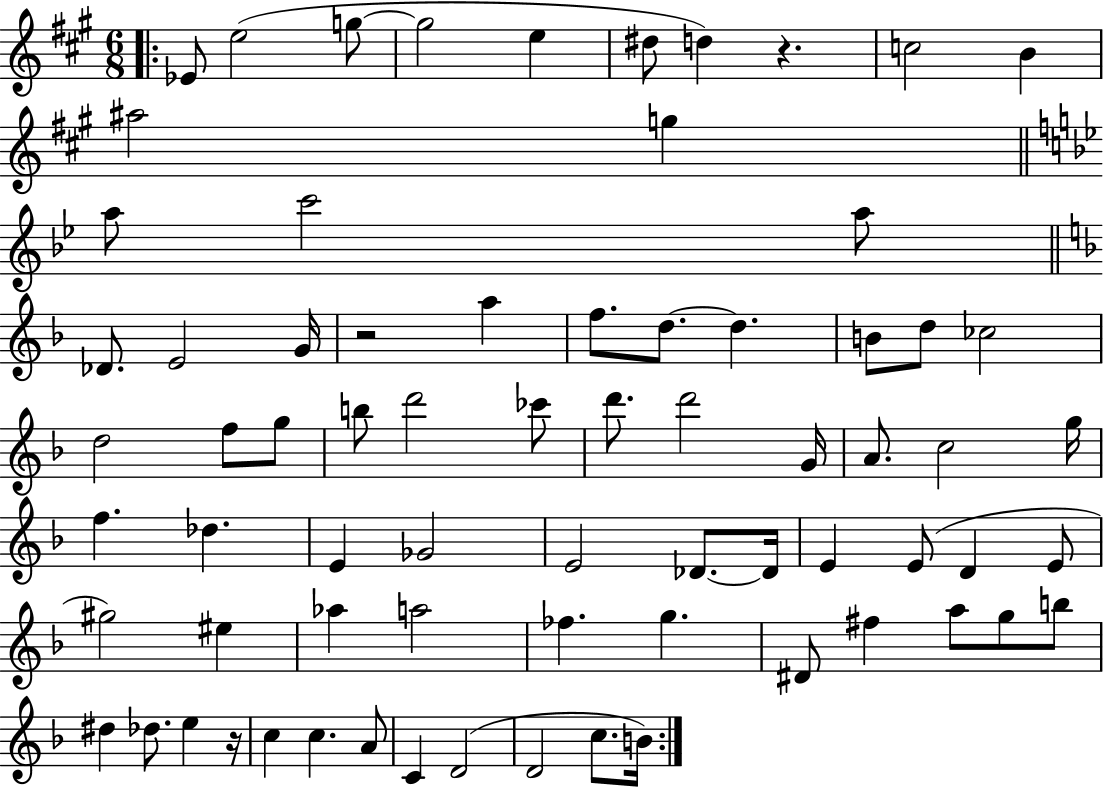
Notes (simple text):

Eb4/e E5/h G5/e G5/h E5/q D#5/e D5/q R/q. C5/h B4/q A#5/h G5/q A5/e C6/h A5/e Db4/e. E4/h G4/s R/h A5/q F5/e. D5/e. D5/q. B4/e D5/e Cb5/h D5/h F5/e G5/e B5/e D6/h Cb6/e D6/e. D6/h G4/s A4/e. C5/h G5/s F5/q. Db5/q. E4/q Gb4/h E4/h Db4/e. Db4/s E4/q E4/e D4/q E4/e G#5/h E#5/q Ab5/q A5/h Fb5/q. G5/q. D#4/e F#5/q A5/e G5/e B5/e D#5/q Db5/e. E5/q R/s C5/q C5/q. A4/e C4/q D4/h D4/h C5/e. B4/s